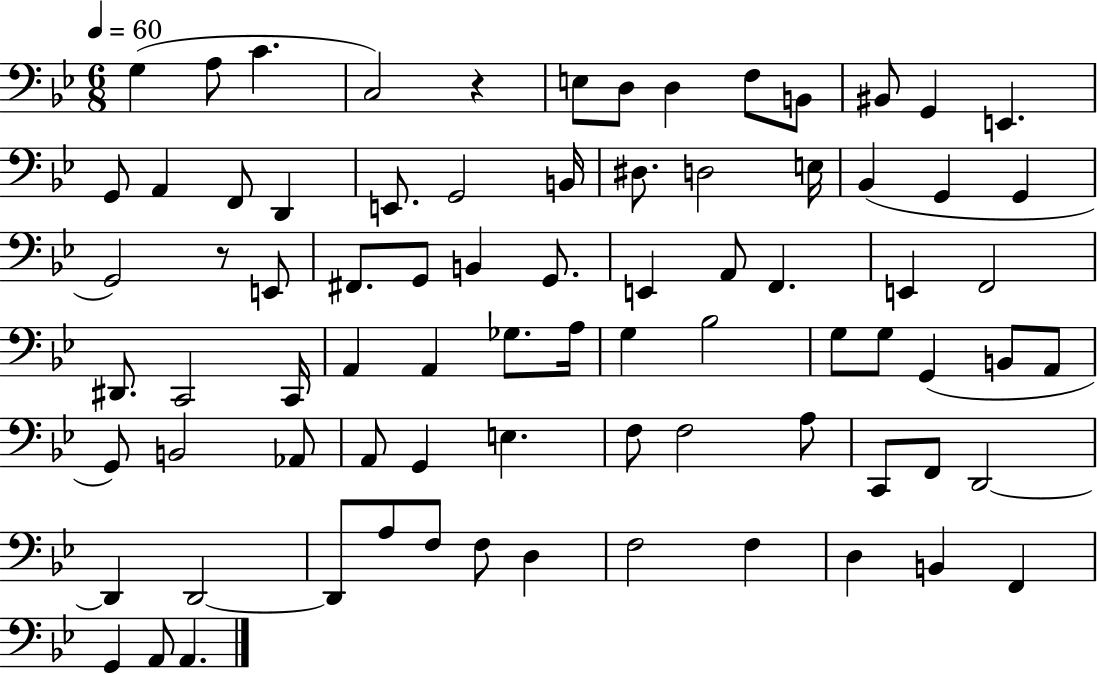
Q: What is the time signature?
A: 6/8